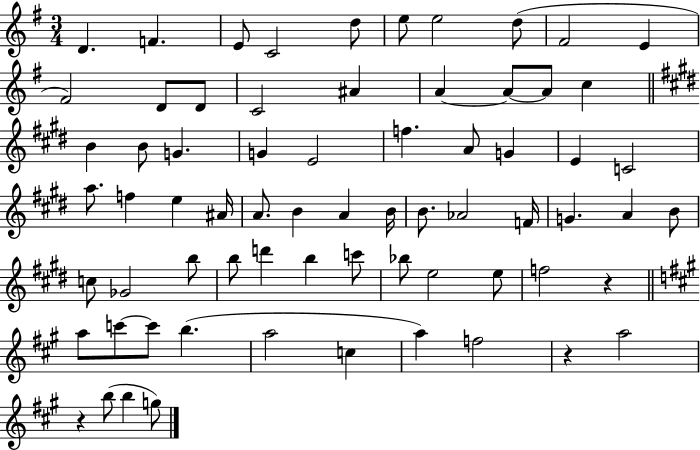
X:1
T:
M:3/4
L:1/8
K:G
D3 =F3 | E C4 d | e e4 (d | F4 E2 |
F4) D D | C4 ^A2 | A2- A- A c2 ||
K:E
B2 B =G3 | =G2 E4 | =f3 A =G2 | E2 =C4 |
a3/2 =f2 e2 ^A/2 | A3/2 B2 A2 B/2 | B3/2 _A4 =F/2 | =G3 A2 B |
=c _G4 b | b =d'2 b2 =c' | _b e4 e | =f4 z2 ||
K:A
a =c'- =c' (b3 | a4 =c2 | a2) =f4 | z2 a4 |
z2 (b b2 =g) |]